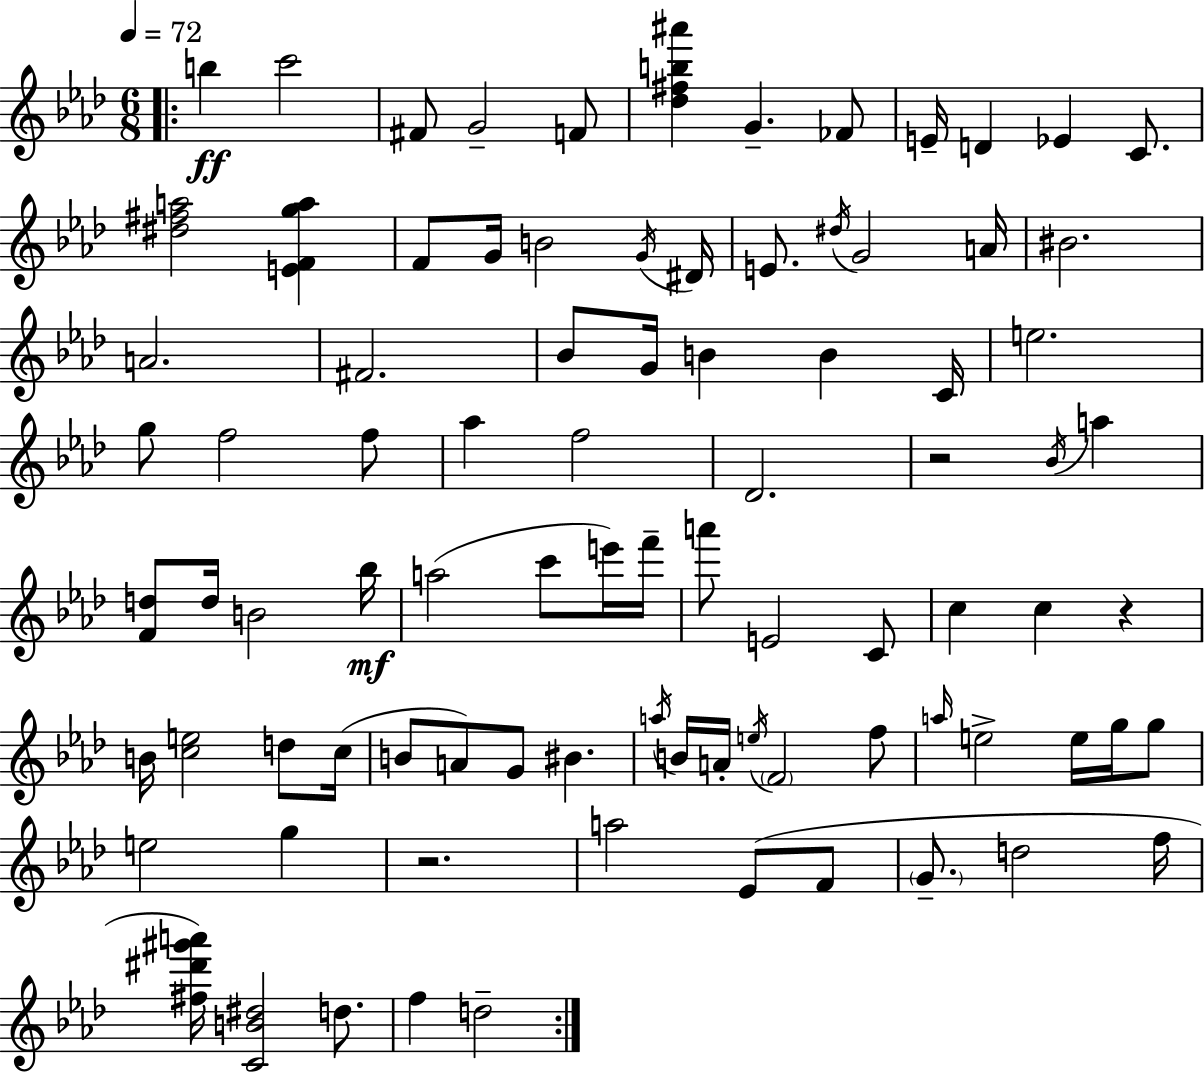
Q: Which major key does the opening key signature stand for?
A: Ab major